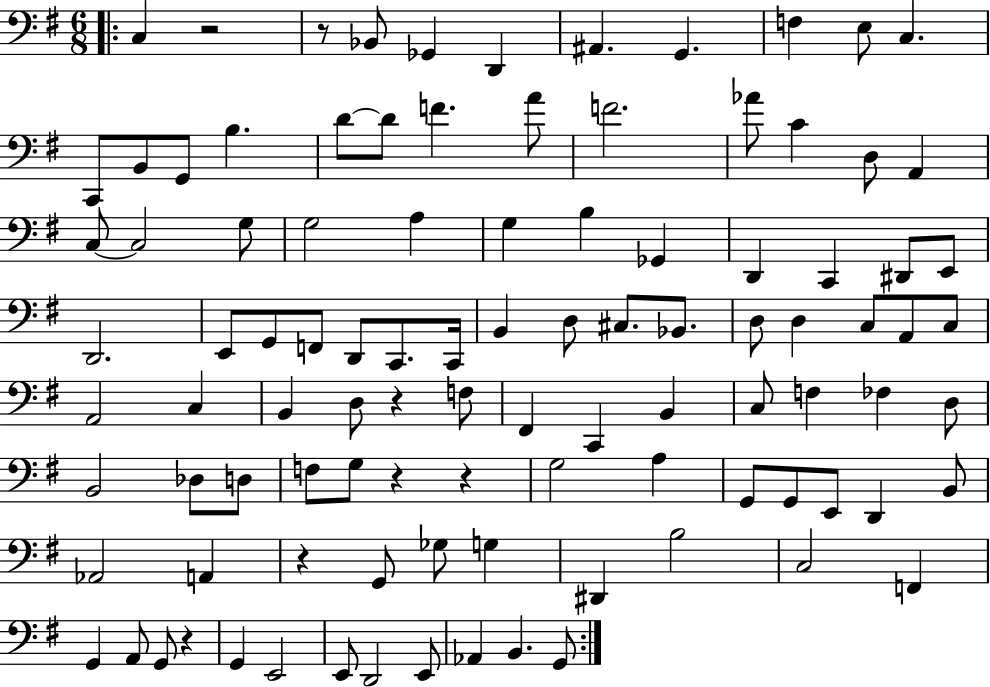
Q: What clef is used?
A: bass